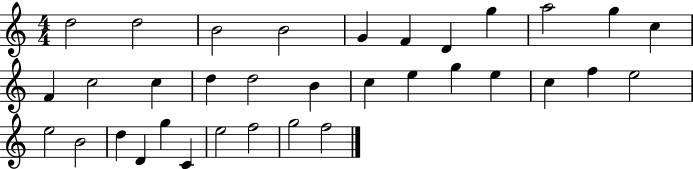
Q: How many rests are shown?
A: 0